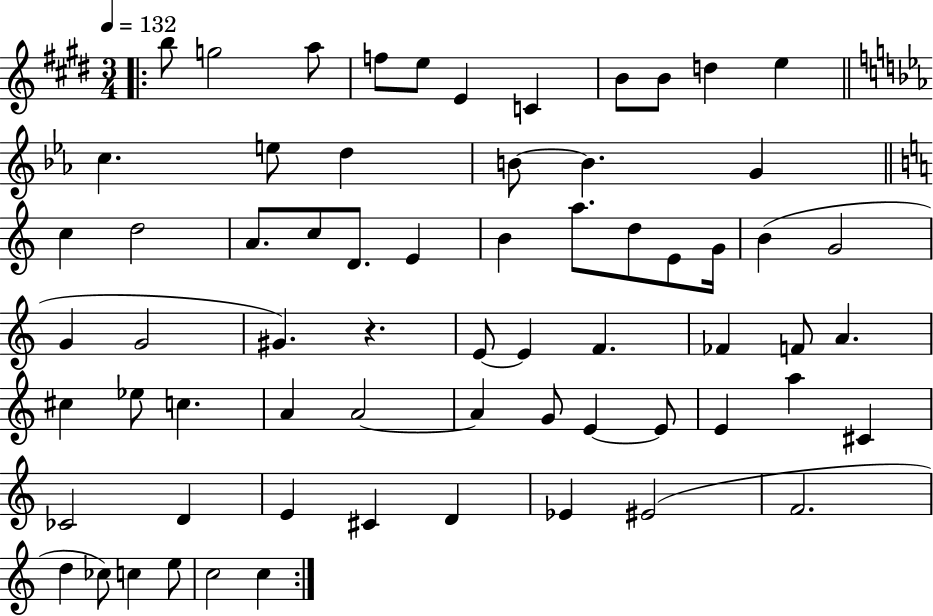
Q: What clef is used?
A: treble